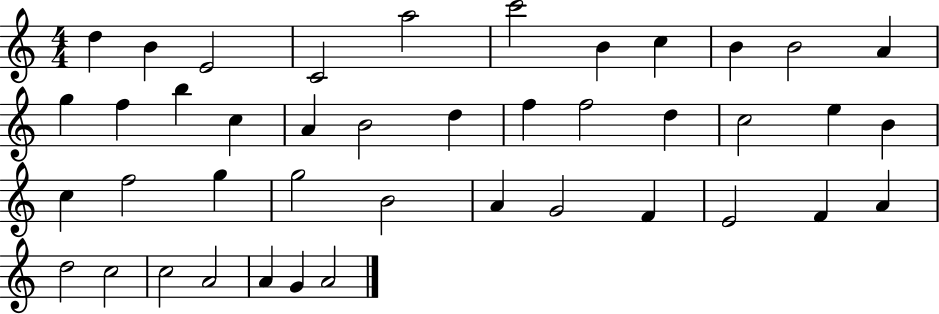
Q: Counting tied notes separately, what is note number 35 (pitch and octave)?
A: A4